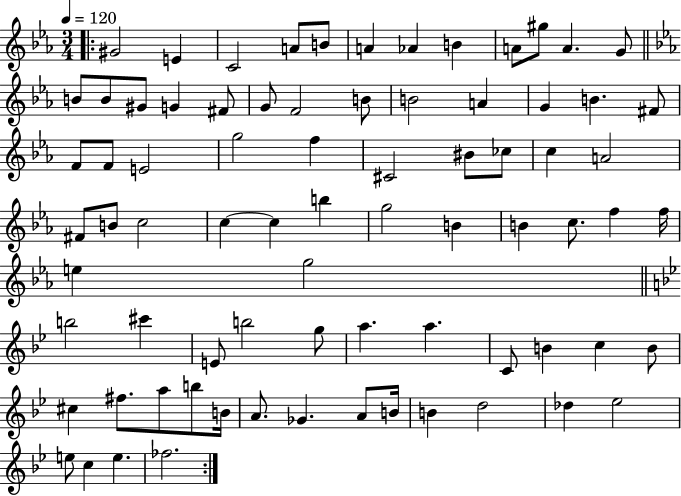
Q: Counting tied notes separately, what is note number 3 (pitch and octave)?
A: C4